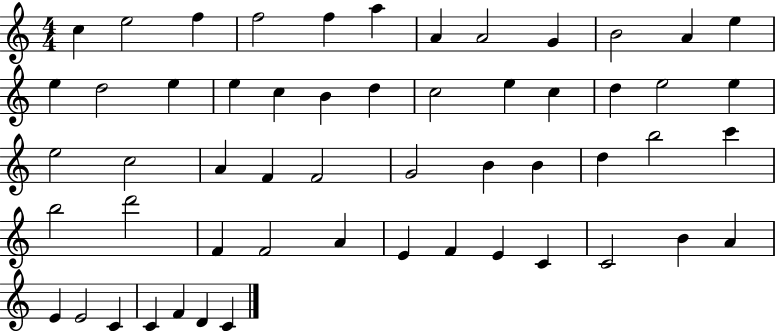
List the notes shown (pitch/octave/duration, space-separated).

C5/q E5/h F5/q F5/h F5/q A5/q A4/q A4/h G4/q B4/h A4/q E5/q E5/q D5/h E5/q E5/q C5/q B4/q D5/q C5/h E5/q C5/q D5/q E5/h E5/q E5/h C5/h A4/q F4/q F4/h G4/h B4/q B4/q D5/q B5/h C6/q B5/h D6/h F4/q F4/h A4/q E4/q F4/q E4/q C4/q C4/h B4/q A4/q E4/q E4/h C4/q C4/q F4/q D4/q C4/q